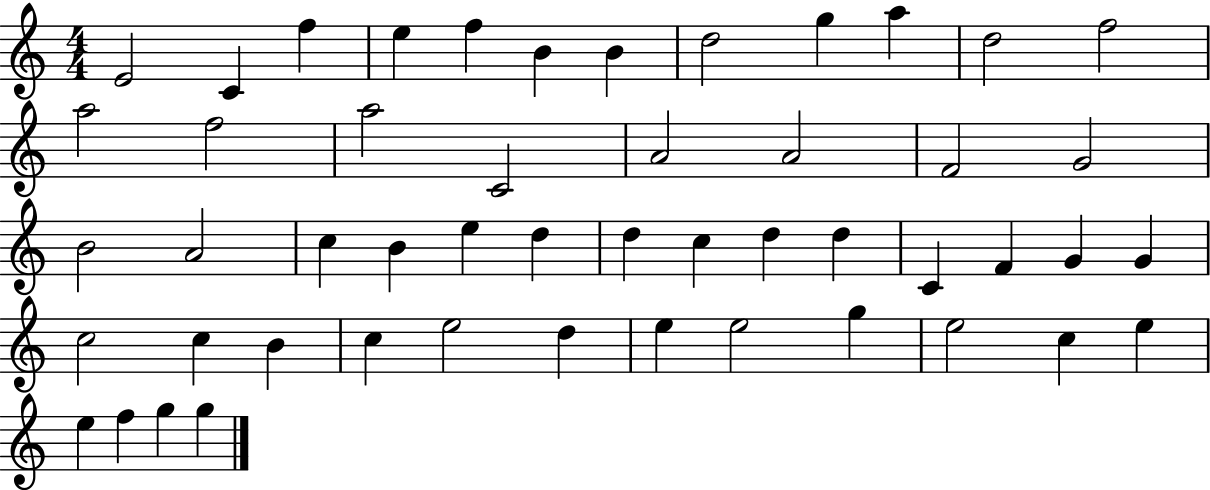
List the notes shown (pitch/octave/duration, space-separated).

E4/h C4/q F5/q E5/q F5/q B4/q B4/q D5/h G5/q A5/q D5/h F5/h A5/h F5/h A5/h C4/h A4/h A4/h F4/h G4/h B4/h A4/h C5/q B4/q E5/q D5/q D5/q C5/q D5/q D5/q C4/q F4/q G4/q G4/q C5/h C5/q B4/q C5/q E5/h D5/q E5/q E5/h G5/q E5/h C5/q E5/q E5/q F5/q G5/q G5/q